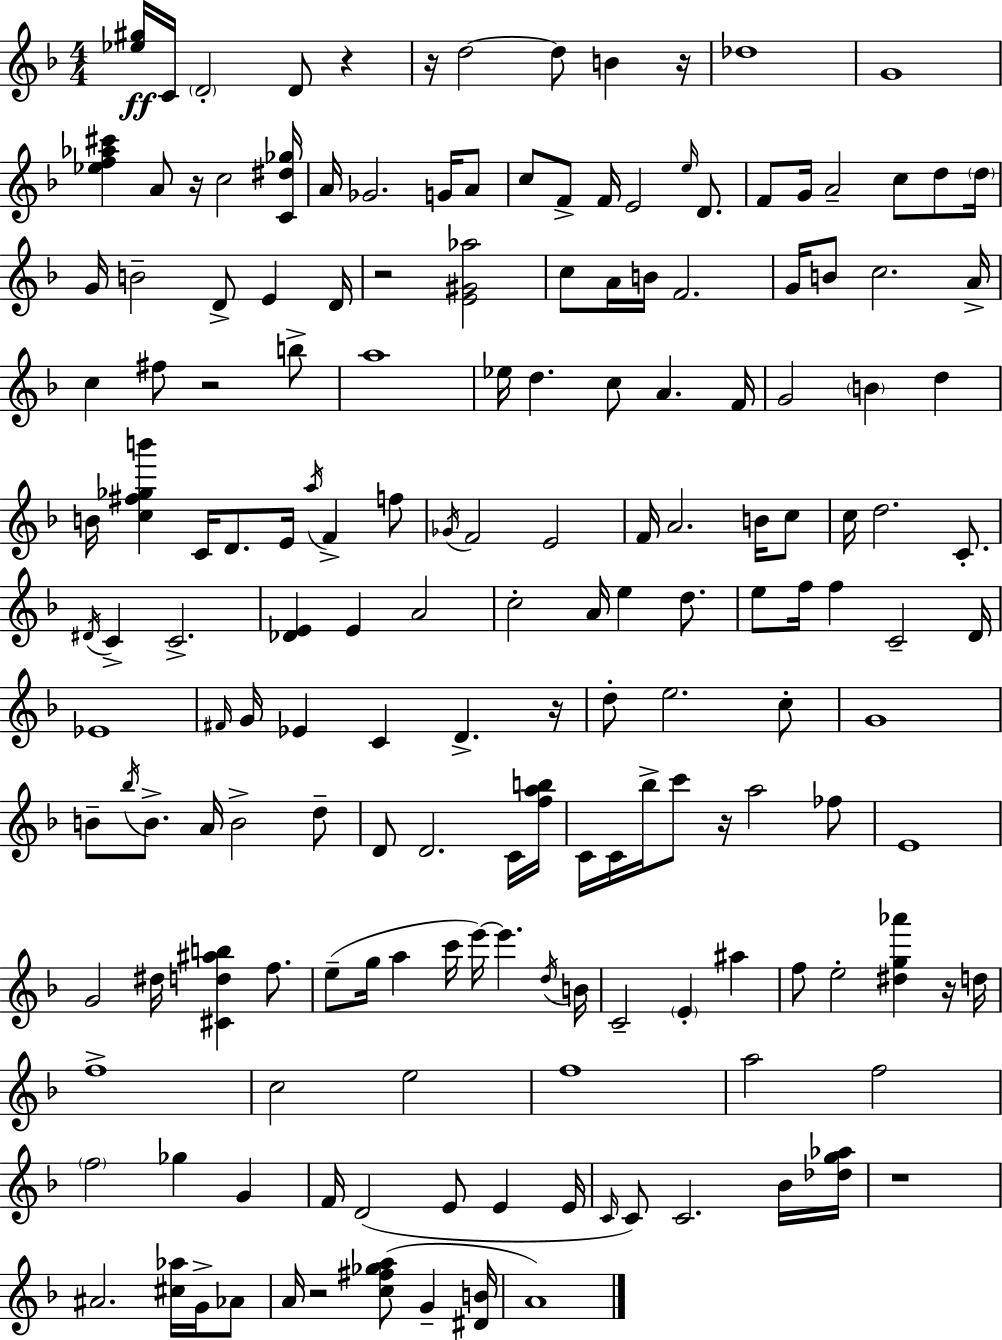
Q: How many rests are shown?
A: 11